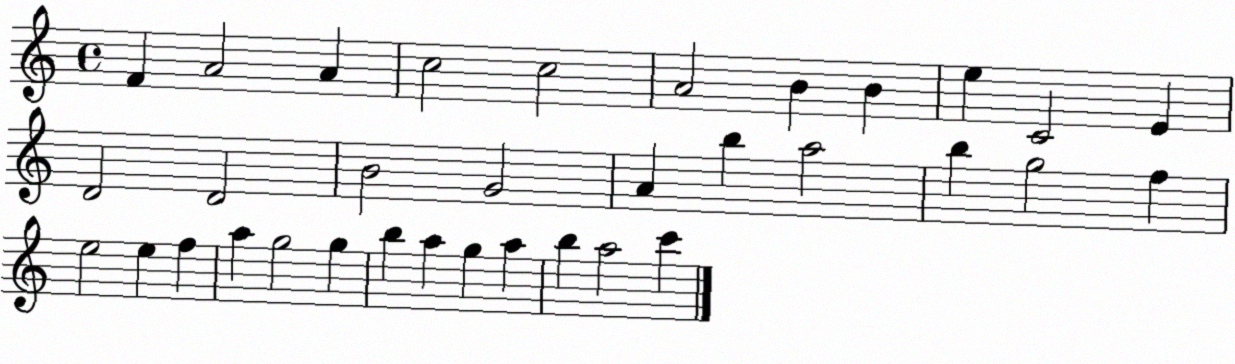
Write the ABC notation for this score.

X:1
T:
M:C
L:1/8
K:C
F2 A4 A2 | c4 c4 | A4 B2 B2 | e2 C4 E2 |
D4 D4 | B4 G4 | A2 b2 a4 | b2 g4 f2 |
e4 e2 f2 | a2 g4 g2 | b2 a2 g2 a2 | b2 a4 c'2 |]